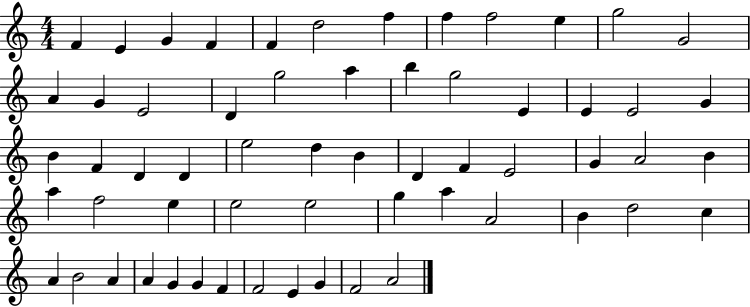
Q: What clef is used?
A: treble